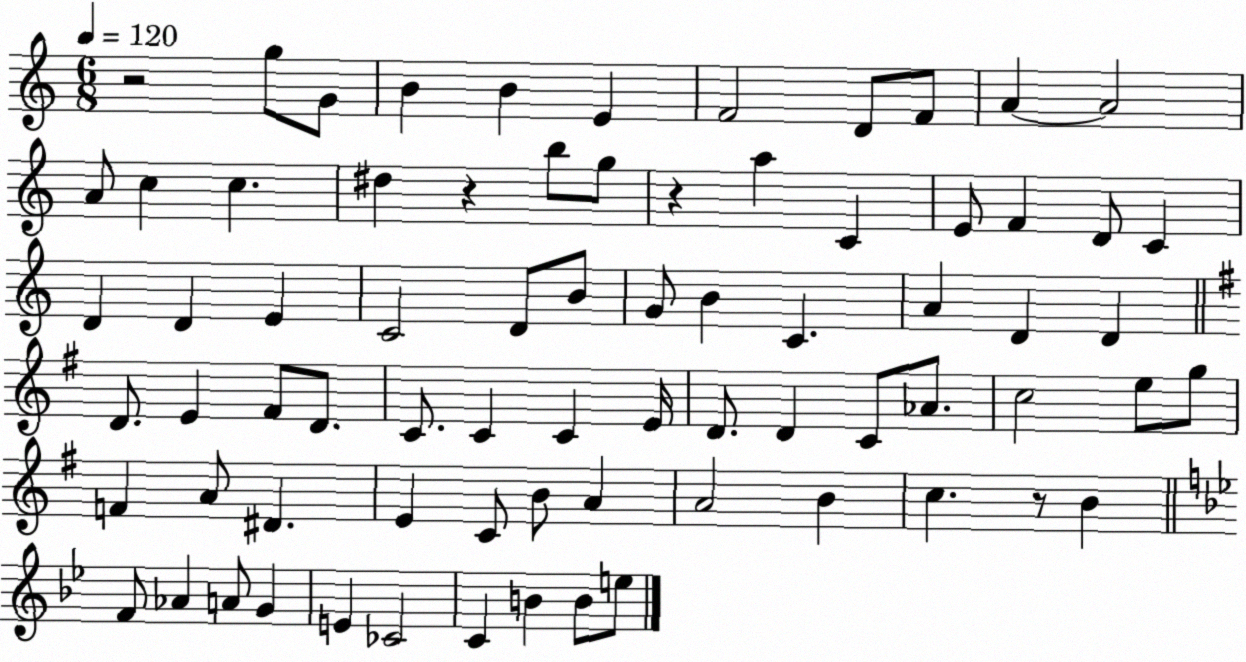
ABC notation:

X:1
T:
M:6/8
L:1/8
Q:1/4=120
K:C
z4 g G | B2 B2 E2 | F4 D F | A2- A4 |
A c2 c3 | ^d2 z2 b g | z2 a2 C2 | E F2 D C2 |
D2 D2 E2 | C4 D B | G B2 C3 | A2 D2 D2 ||
K:G
D3/2 E2 F D3/2 | C3/2 C2 C2 E/2 | D3/2 D2 C _A3/2 | c4 e g |
=F2 A ^D3 | E2 C B A2 | A4 B2 | c3 z B2 ||
K:Bb
F _A2 =A G2 | =E2 _C4 | C2 =B2 =B =e |]